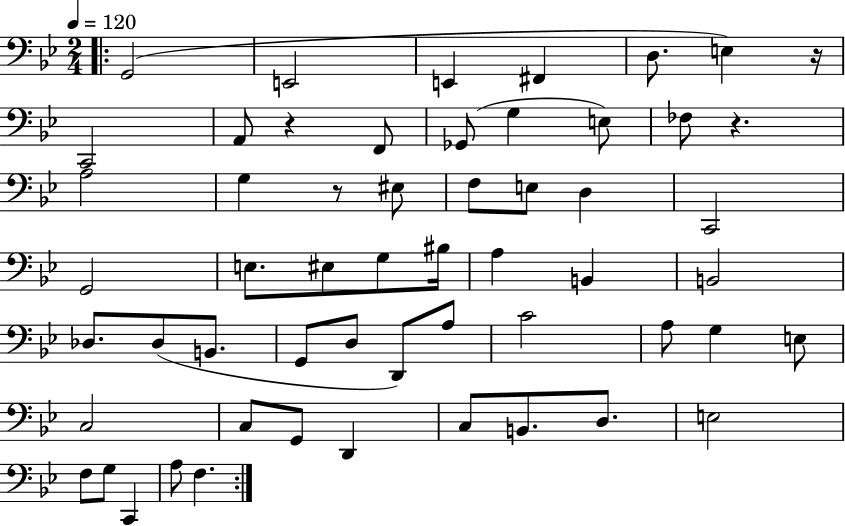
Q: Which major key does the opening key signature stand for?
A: Bb major